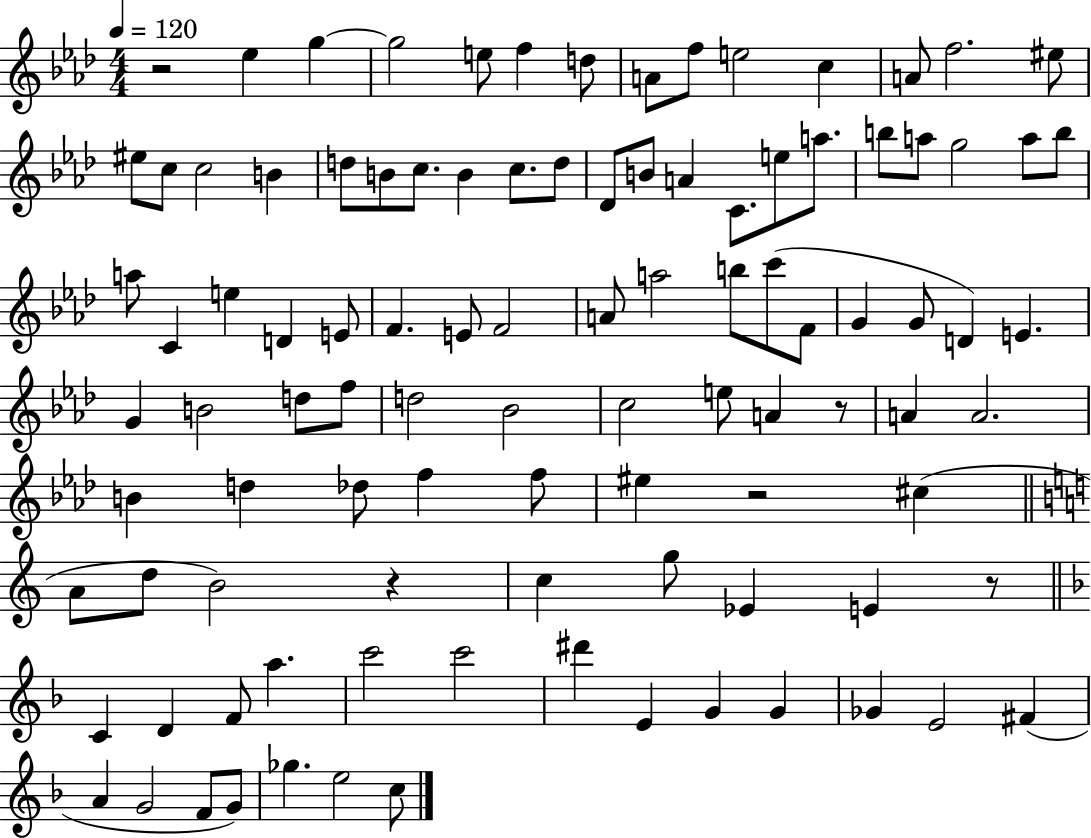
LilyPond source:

{
  \clef treble
  \numericTimeSignature
  \time 4/4
  \key aes \major
  \tempo 4 = 120
  r2 ees''4 g''4~ | g''2 e''8 f''4 d''8 | a'8 f''8 e''2 c''4 | a'8 f''2. eis''8 | \break eis''8 c''8 c''2 b'4 | d''8 b'8 c''8. b'4 c''8. d''8 | des'8 b'8 a'4 c'8. e''8 a''8. | b''8 a''8 g''2 a''8 b''8 | \break a''8 c'4 e''4 d'4 e'8 | f'4. e'8 f'2 | a'8 a''2 b''8 c'''8( f'8 | g'4 g'8 d'4) e'4. | \break g'4 b'2 d''8 f''8 | d''2 bes'2 | c''2 e''8 a'4 r8 | a'4 a'2. | \break b'4 d''4 des''8 f''4 f''8 | eis''4 r2 cis''4( | \bar "||" \break \key c \major a'8 d''8 b'2) r4 | c''4 g''8 ees'4 e'4 r8 | \bar "||" \break \key f \major c'4 d'4 f'8 a''4. | c'''2 c'''2 | dis'''4 e'4 g'4 g'4 | ges'4 e'2 fis'4( | \break a'4 g'2 f'8 g'8) | ges''4. e''2 c''8 | \bar "|."
}